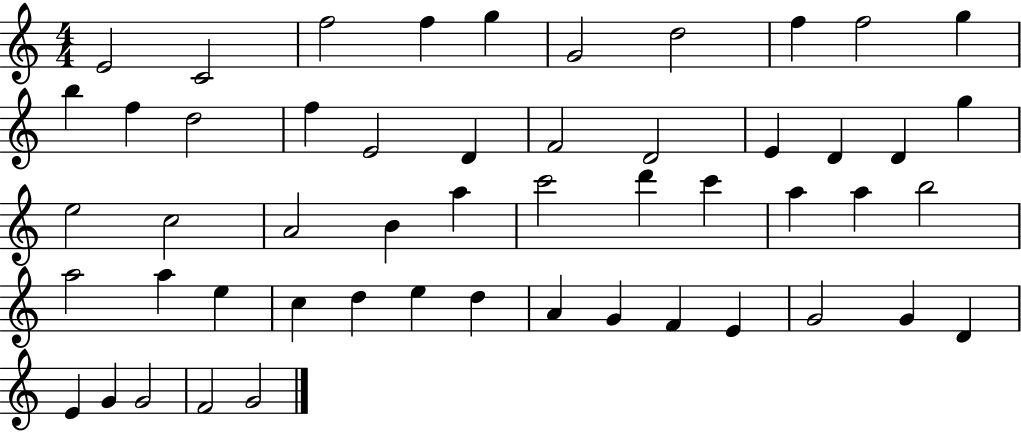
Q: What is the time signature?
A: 4/4